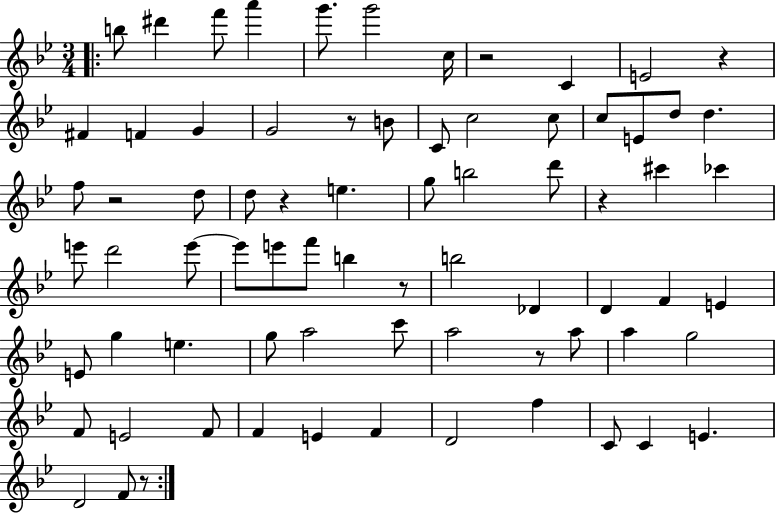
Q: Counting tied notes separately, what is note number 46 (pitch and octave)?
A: G5